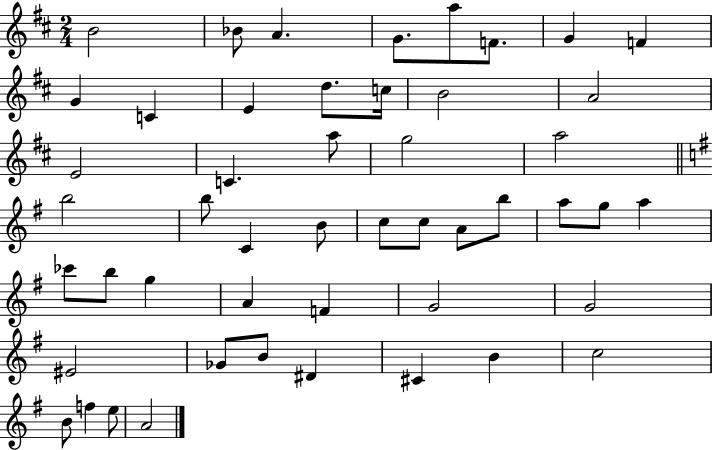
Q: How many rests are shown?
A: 0